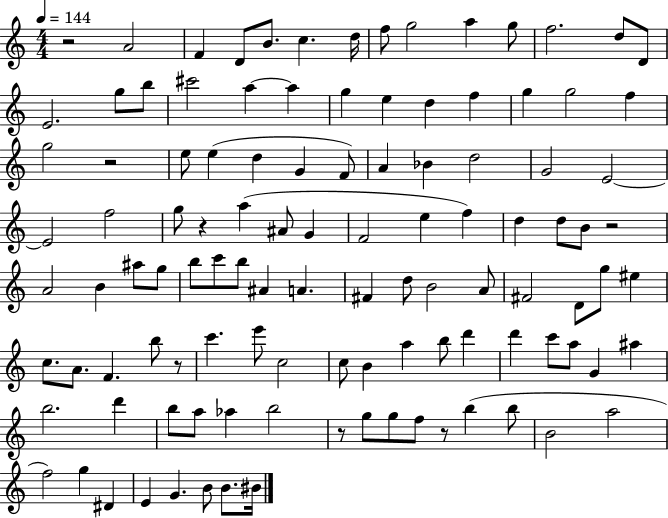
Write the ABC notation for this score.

X:1
T:
M:4/4
L:1/8
Q:1/4=144
K:C
z4 A4 | F2 D B3/2 c3 d/2 | f g4 a2 g | f6 d D |
E6 g b | ^c'4 a2- a2 | g2 e2 d2 f2 | g2 g4 f2 |
g4 z4 | e (e2 d2 G2 F) | A2 _B2 d4 | G4 E4- |
E4 f4 | g z2 (a2 ^A G2 | F4 e2 f2) | d2 d B z4 |
A4 B2 ^a g | b c' b ^A2 =A3 | ^F2 d B4 A | ^F4 D g ^e2 |
c3/2 A3/2 F3 b z | c'3 e' c4 | c B2 a2 b d'2 | d'2 c' a G2 ^a2 |
b6 d'2 | b a _a2 b4 | z g g f z (b2 b | B4 a4 |
f4) g2 ^D2 | E2 G3 B B3/2 ^B/2 |]